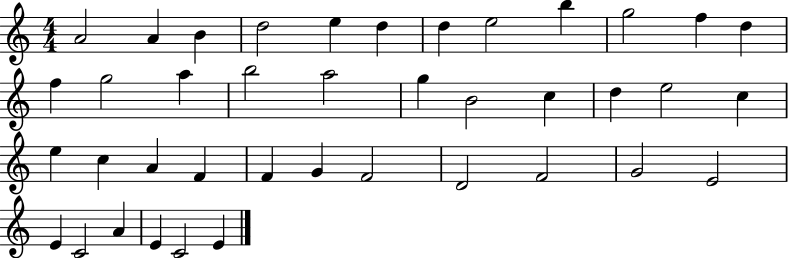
A4/h A4/q B4/q D5/h E5/q D5/q D5/q E5/h B5/q G5/h F5/q D5/q F5/q G5/h A5/q B5/h A5/h G5/q B4/h C5/q D5/q E5/h C5/q E5/q C5/q A4/q F4/q F4/q G4/q F4/h D4/h F4/h G4/h E4/h E4/q C4/h A4/q E4/q C4/h E4/q